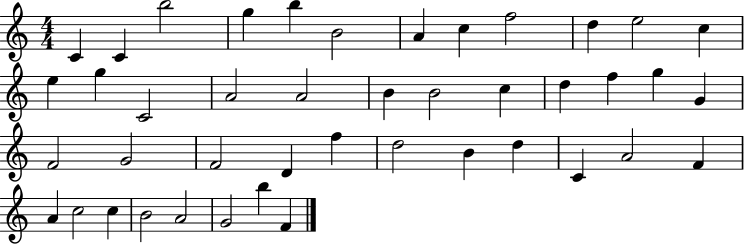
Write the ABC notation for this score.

X:1
T:
M:4/4
L:1/8
K:C
C2 C2 b4 | g2 b2 B4 | A2 c2 f4 | d2 e4 c2 |
e2 g2 C4 | A4 A4 | B2 B4 c2 | d2 f2 g2 G2 |
F4 G4 | F4 D2 f2 | d4 B2 d2 | C2 A4 F2 |
A2 c4 c2 | B4 A4 | G4 b2 F2 |]